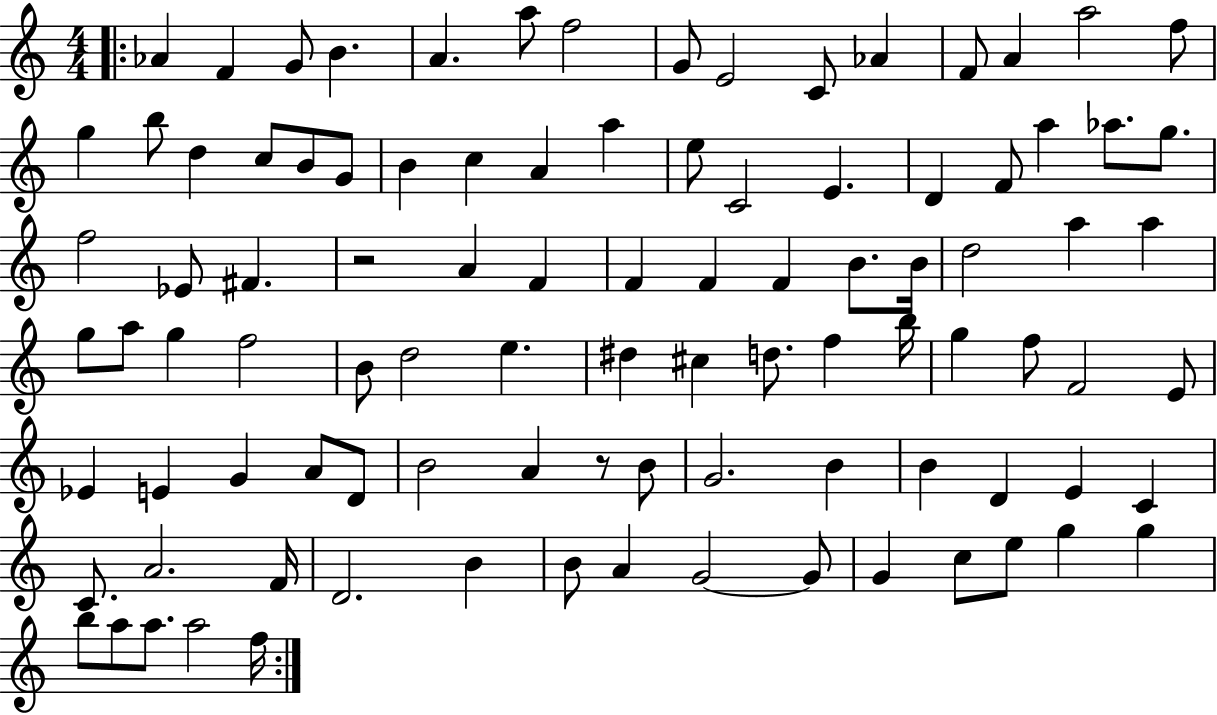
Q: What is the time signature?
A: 4/4